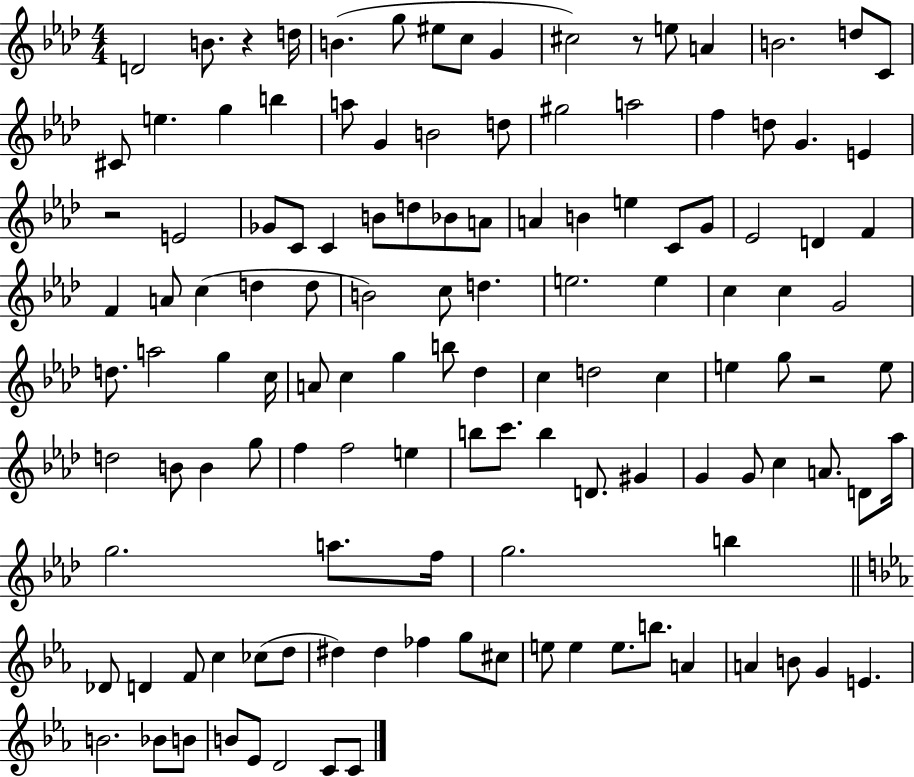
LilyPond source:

{
  \clef treble
  \numericTimeSignature
  \time 4/4
  \key aes \major
  d'2 b'8. r4 d''16 | b'4.( g''8 eis''8 c''8 g'4 | cis''2) r8 e''8 a'4 | b'2. d''8 c'8 | \break cis'8 e''4. g''4 b''4 | a''8 g'4 b'2 d''8 | gis''2 a''2 | f''4 d''8 g'4. e'4 | \break r2 e'2 | ges'8 c'8 c'4 b'8 d''8 bes'8 a'8 | a'4 b'4 e''4 c'8 g'8 | ees'2 d'4 f'4 | \break f'4 a'8 c''4( d''4 d''8 | b'2) c''8 d''4. | e''2. e''4 | c''4 c''4 g'2 | \break d''8. a''2 g''4 c''16 | a'8 c''4 g''4 b''8 des''4 | c''4 d''2 c''4 | e''4 g''8 r2 e''8 | \break d''2 b'8 b'4 g''8 | f''4 f''2 e''4 | b''8 c'''8. b''4 d'8. gis'4 | g'4 g'8 c''4 a'8. d'8 aes''16 | \break g''2. a''8. f''16 | g''2. b''4 | \bar "||" \break \key c \minor des'8 d'4 f'8 c''4 ces''8( d''8 | dis''4) dis''4 fes''4 g''8 cis''8 | e''8 e''4 e''8. b''8. a'4 | a'4 b'8 g'4 e'4. | \break b'2. bes'8 b'8 | b'8 ees'8 d'2 c'8 c'8 | \bar "|."
}